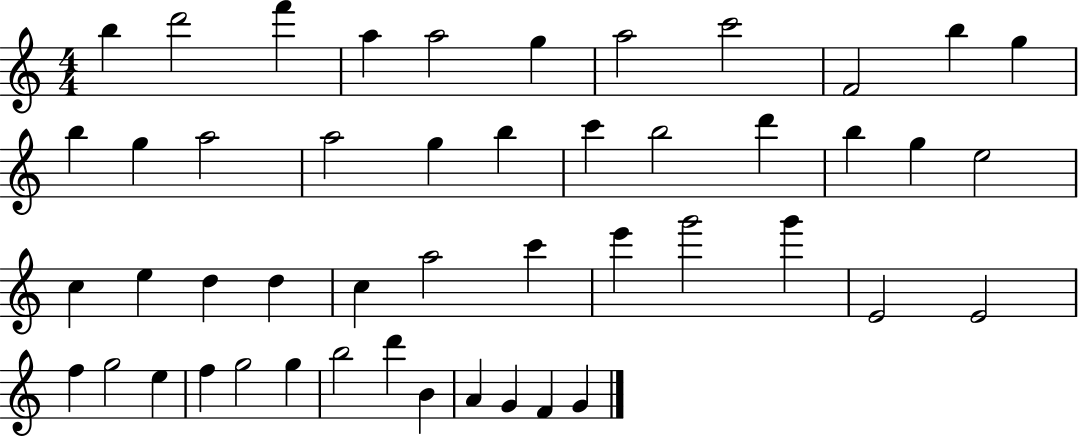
{
  \clef treble
  \numericTimeSignature
  \time 4/4
  \key c \major
  b''4 d'''2 f'''4 | a''4 a''2 g''4 | a''2 c'''2 | f'2 b''4 g''4 | \break b''4 g''4 a''2 | a''2 g''4 b''4 | c'''4 b''2 d'''4 | b''4 g''4 e''2 | \break c''4 e''4 d''4 d''4 | c''4 a''2 c'''4 | e'''4 g'''2 g'''4 | e'2 e'2 | \break f''4 g''2 e''4 | f''4 g''2 g''4 | b''2 d'''4 b'4 | a'4 g'4 f'4 g'4 | \break \bar "|."
}